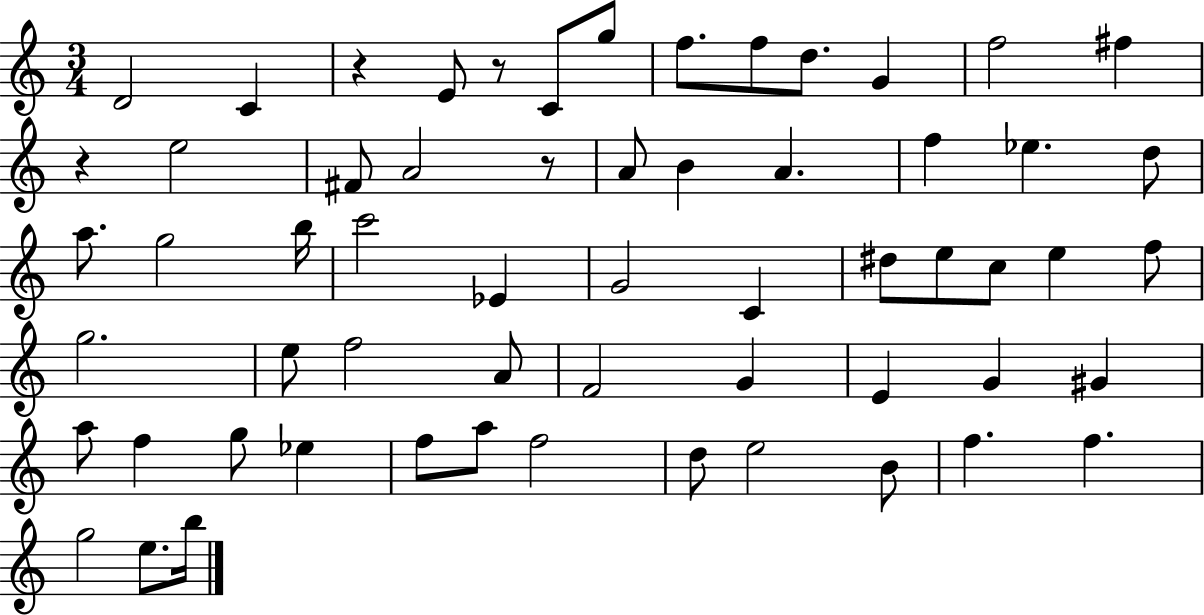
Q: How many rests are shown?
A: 4